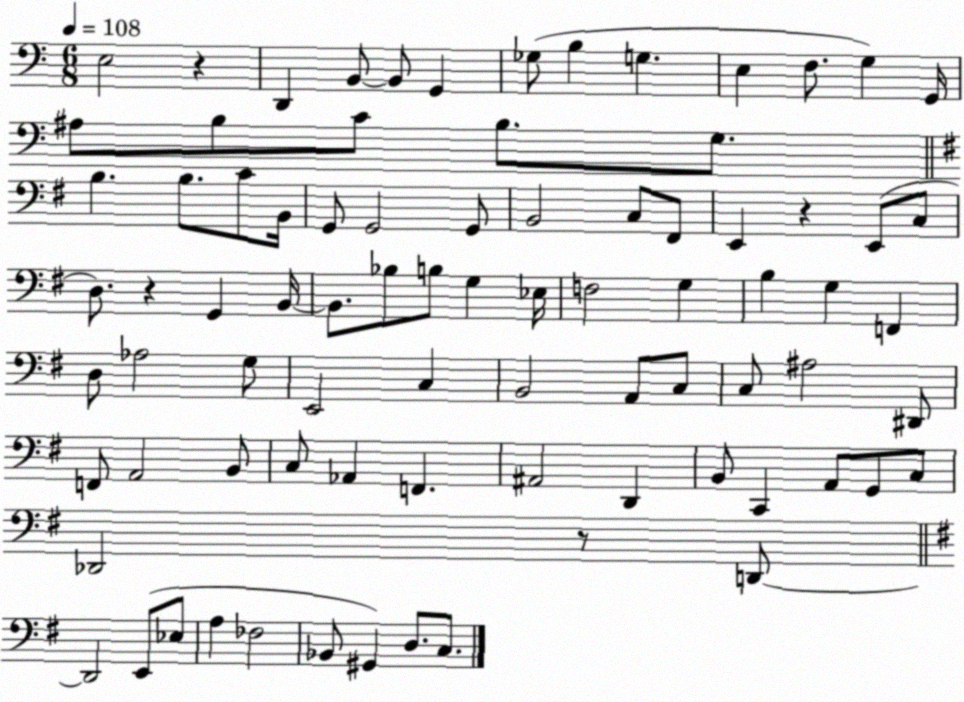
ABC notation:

X:1
T:
M:6/8
L:1/8
Q:1/4=108
K:C clef=bass
E,4 z2 | D,,2 B,,- B,, G,,2 | (_G, B,2 =G,3 | E,2 F,3/2 G,2) G,,/2 |
^A, B, C B,3/2 G,3/2 ||
K:G clef=bass
B,3 B,3/2 C B,,/2 | G,, G,,4 G,, | B,,4 C, F,, | E,,2 z2 (E,, C, |
D,3/2) z2 G,,2 B,,/2- | B,,3/2 _B, =B, G,2 _E,/2 | =F,4 G,2 | B,2 G,2 =F,,2 |
D, _A,4 G, | E,,4 C,2 | B,,4 A,, C, | C, ^A,4 ^D,, |
=F,, A,,4 B,, | C, _A,,2 =F,,3 | ^A,,4 D,,2 | B,, C,,2 A,, G,, C, |
_D,,4 z =D,,- ||
K:G clef=bass
D,,4 (E,, _E, | A,2 _F,4 | _B,, ^G,,2) D,3/2 C,3/2 |]